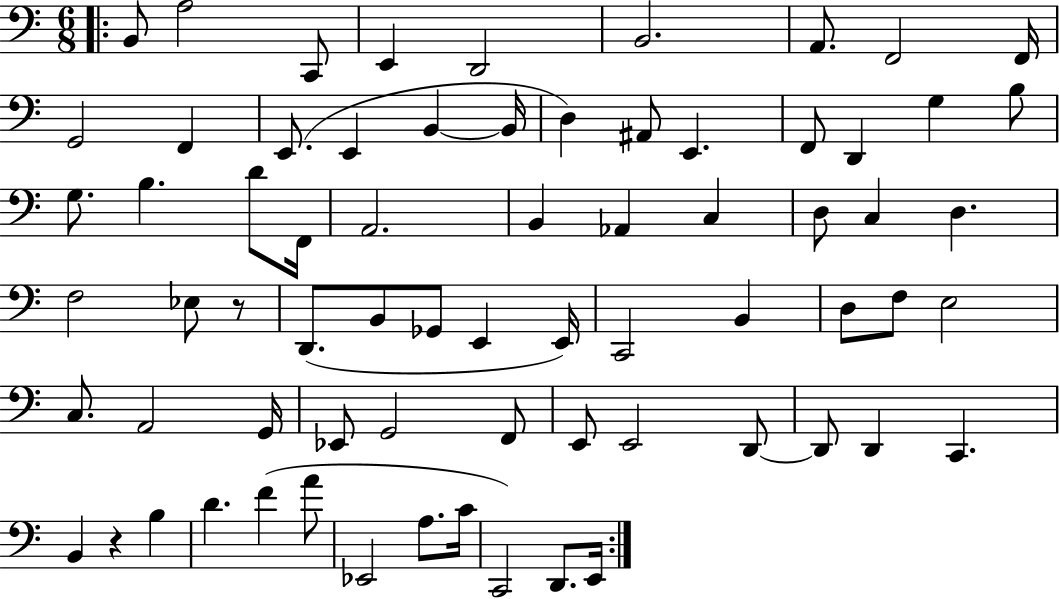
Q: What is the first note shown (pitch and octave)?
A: B2